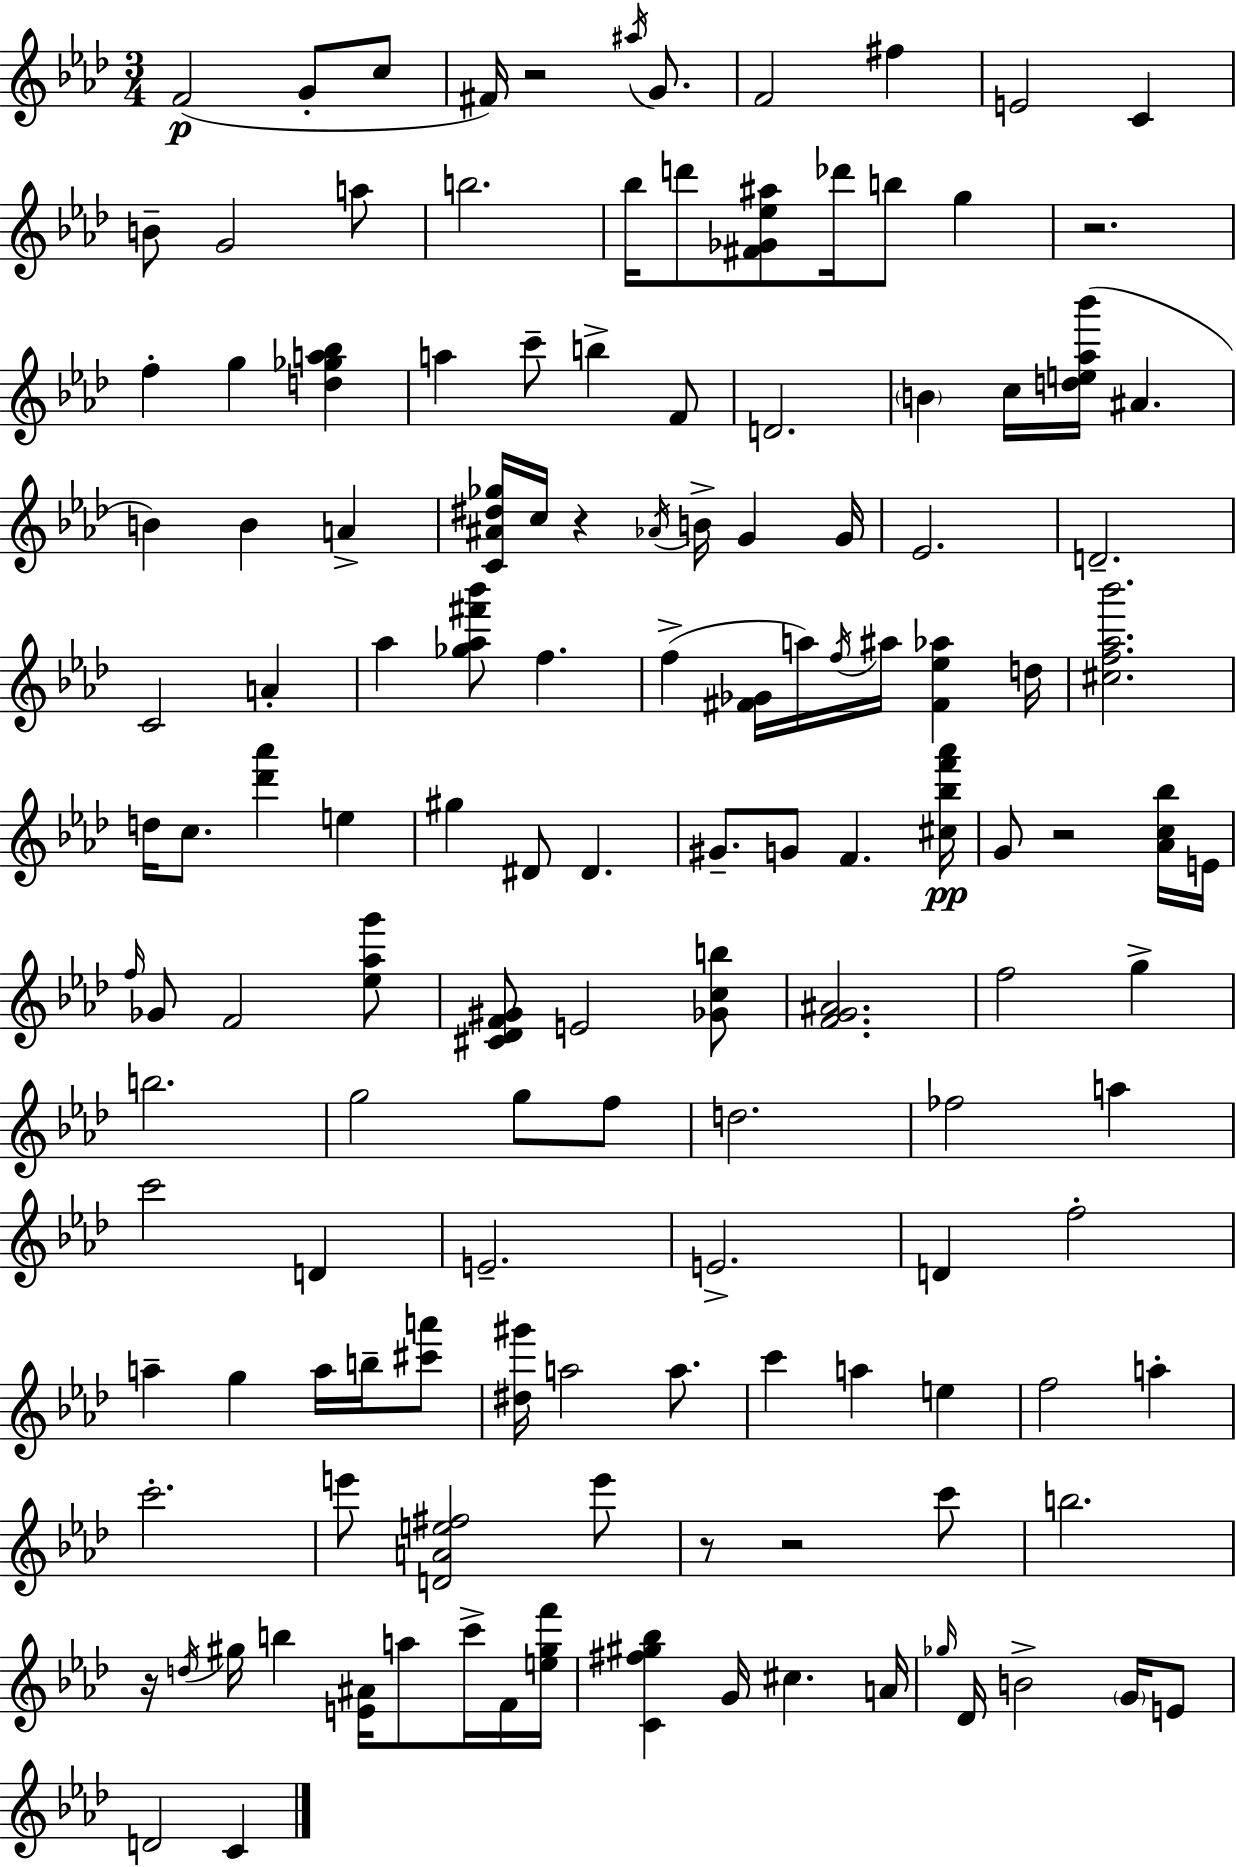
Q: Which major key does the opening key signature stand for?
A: Ab major